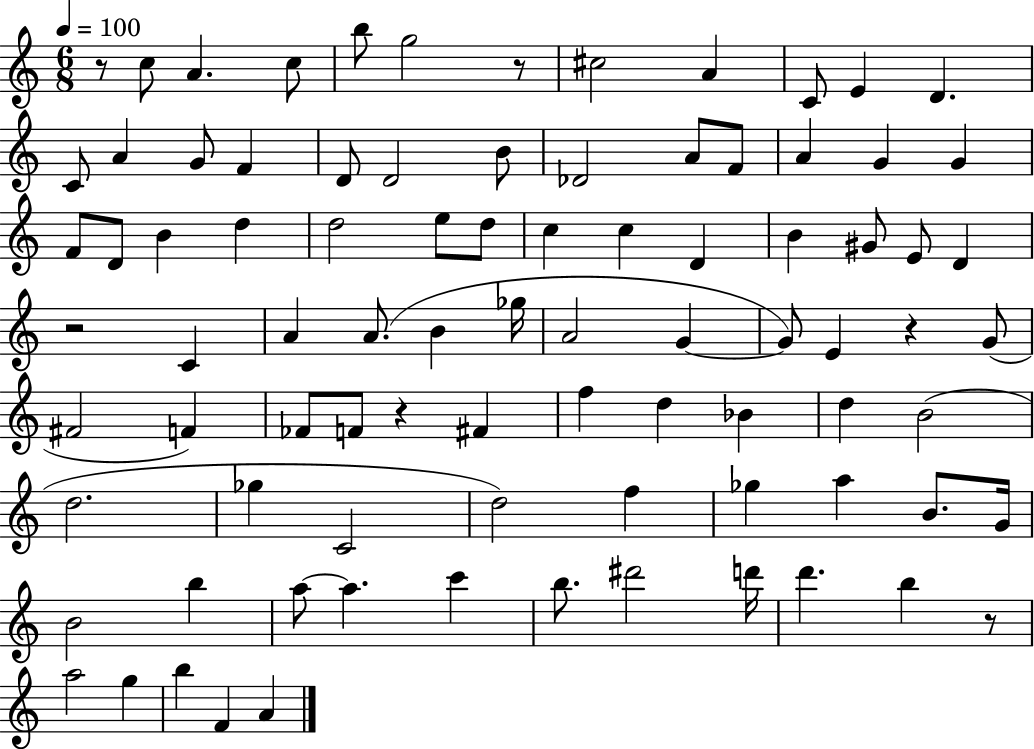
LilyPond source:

{
  \clef treble
  \numericTimeSignature
  \time 6/8
  \key c \major
  \tempo 4 = 100
  r8 c''8 a'4. c''8 | b''8 g''2 r8 | cis''2 a'4 | c'8 e'4 d'4. | \break c'8 a'4 g'8 f'4 | d'8 d'2 b'8 | des'2 a'8 f'8 | a'4 g'4 g'4 | \break f'8 d'8 b'4 d''4 | d''2 e''8 d''8 | c''4 c''4 d'4 | b'4 gis'8 e'8 d'4 | \break r2 c'4 | a'4 a'8.( b'4 ges''16 | a'2 g'4~ | g'8) e'4 r4 g'8( | \break fis'2 f'4) | fes'8 f'8 r4 fis'4 | f''4 d''4 bes'4 | d''4 b'2( | \break d''2. | ges''4 c'2 | d''2) f''4 | ges''4 a''4 b'8. g'16 | \break b'2 b''4 | a''8~ a''4. c'''4 | b''8. dis'''2 d'''16 | d'''4. b''4 r8 | \break a''2 g''4 | b''4 f'4 a'4 | \bar "|."
}